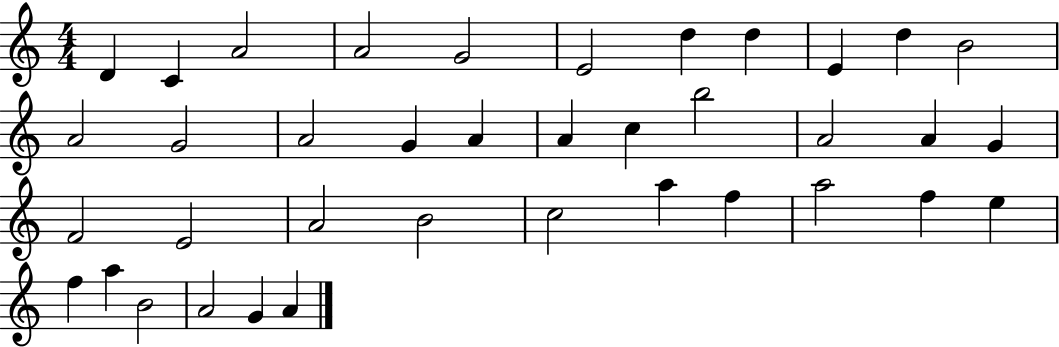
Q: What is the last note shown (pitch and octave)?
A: A4